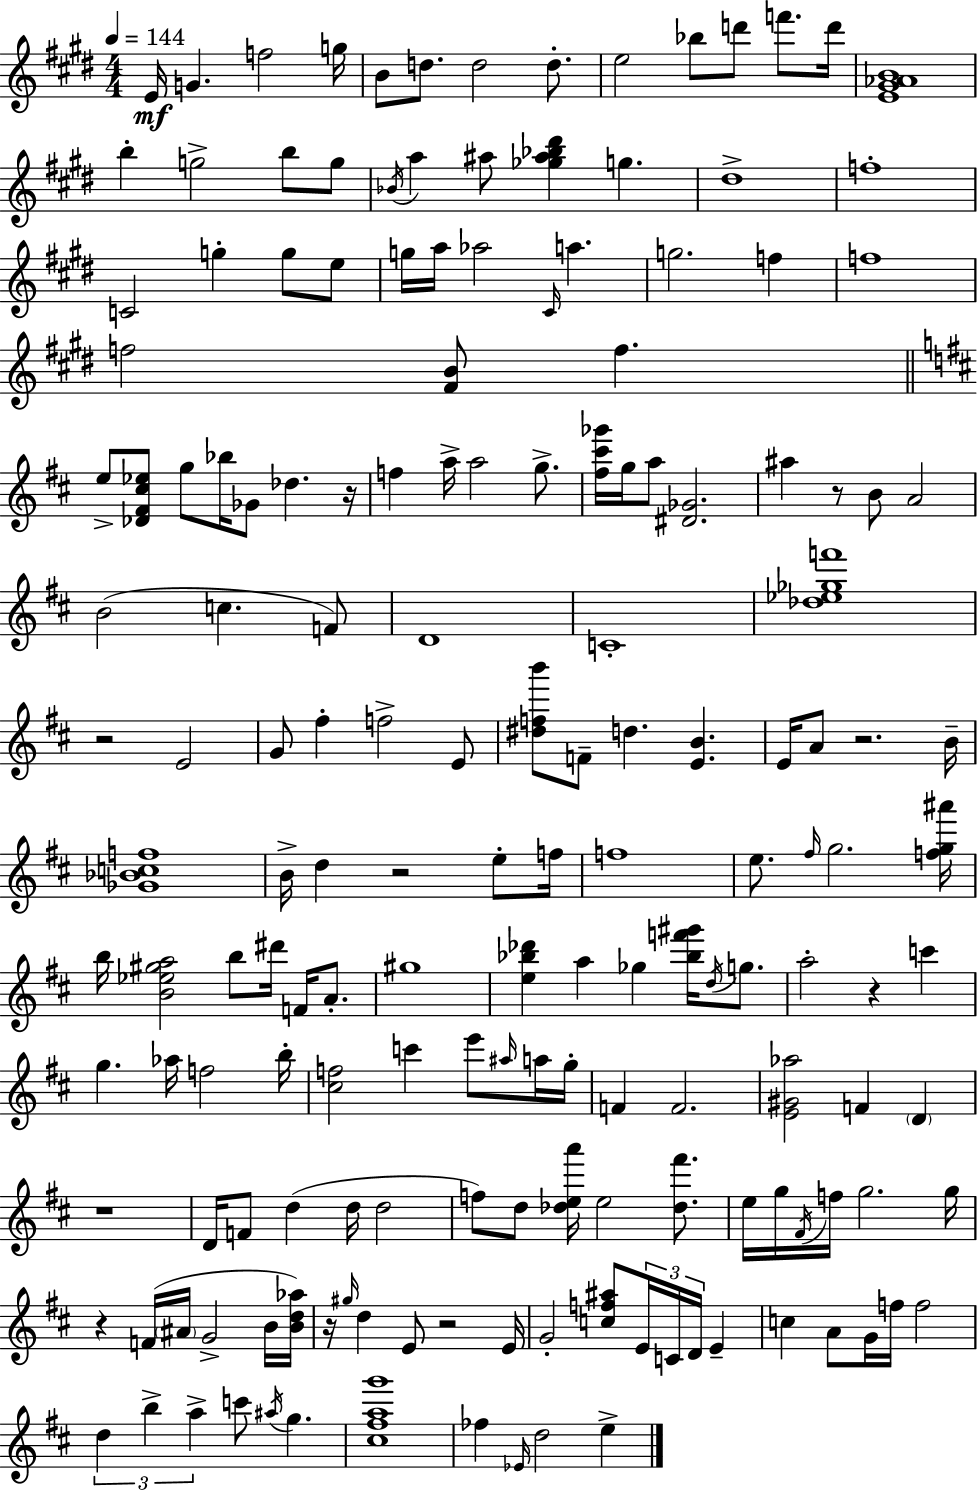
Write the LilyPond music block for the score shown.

{
  \clef treble
  \numericTimeSignature
  \time 4/4
  \key e \major
  \tempo 4 = 144
  e'16\mf g'4. f''2 g''16 | b'8 d''8. d''2 d''8.-. | e''2 bes''8 d'''8 f'''8. d'''16 | <e' gis' aes' b'>1 | \break b''4-. g''2-> b''8 g''8 | \acciaccatura { bes'16 } a''4 ais''8 <ges'' ais'' bes'' dis'''>4 g''4. | dis''1-> | f''1-. | \break c'2 g''4-. g''8 e''8 | g''16 a''16 aes''2 \grace { cis'16 } a''4. | g''2. f''4 | f''1 | \break f''2 <fis' b'>8 f''4. | \bar "||" \break \key d \major e''8-> <des' fis' cis'' ees''>8 g''8 bes''16 ges'8 des''4. r16 | f''4 a''16-> a''2 g''8.-> | <fis'' cis''' ges'''>16 g''16 a''8 <dis' ges'>2. | ais''4 r8 b'8 a'2 | \break b'2( c''4. f'8) | d'1 | c'1-. | <des'' ees'' ges'' f'''>1 | \break r2 e'2 | g'8 fis''4-. f''2-> e'8 | <dis'' f'' b'''>8 f'8-- d''4. <e' b'>4. | e'16 a'8 r2. b'16-- | \break <ges' bes' c'' f''>1 | b'16-> d''4 r2 e''8-. f''16 | f''1 | e''8. \grace { fis''16 } g''2. <f'' g'' ais'''>16 | \break b''16 <b' ees'' gis'' a''>2 b''8 dis'''16 f'16 a'8.-. | gis''1 | <e'' bes'' des'''>4 a''4 ges''4 <bes'' f''' gis'''>16 \acciaccatura { d''16 } g''8. | a''2-. r4 c'''4 | \break g''4. aes''16 f''2 b''16-. | <cis'' f''>2 c'''4 e'''8 \grace { ais''16 } a''16 g''16-. | f'4 f'2. | <e' gis' aes''>2 f'4 \parenthesize d'4 | \break r1 | d'16 f'8 d''4( d''16 d''2 | f''8) d''8 <des'' e'' a'''>16 e''2 <des'' fis'''>8. | e''16 g''16 \acciaccatura { fis'16 } f''16 g''2. g''16 | \break r4 f'16( \parenthesize ais'16 g'2-> b'16 <b' d'' aes''>16) | r16 \grace { gis''16 } d''4 e'8 r2 e'16 | g'2-. <c'' f'' ais''>8 \tuplet 3/2 { e'16 c'16 d'16 } e'4-- | c''4 a'8 g'16 f''16 f''2 | \break \tuplet 3/2 { d''4 b''4-> a''4-> } c'''8 \acciaccatura { ais''16 } g''4. | <cis'' fis'' a'' g'''>1 | fes''4 \grace { ees'16 } d''2 e''4-> | \bar "|."
}